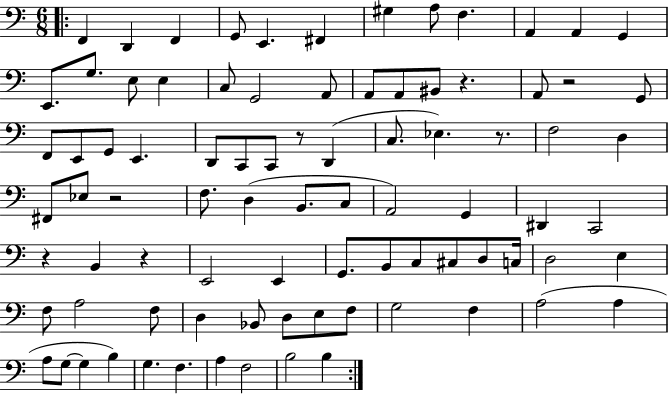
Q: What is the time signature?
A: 6/8